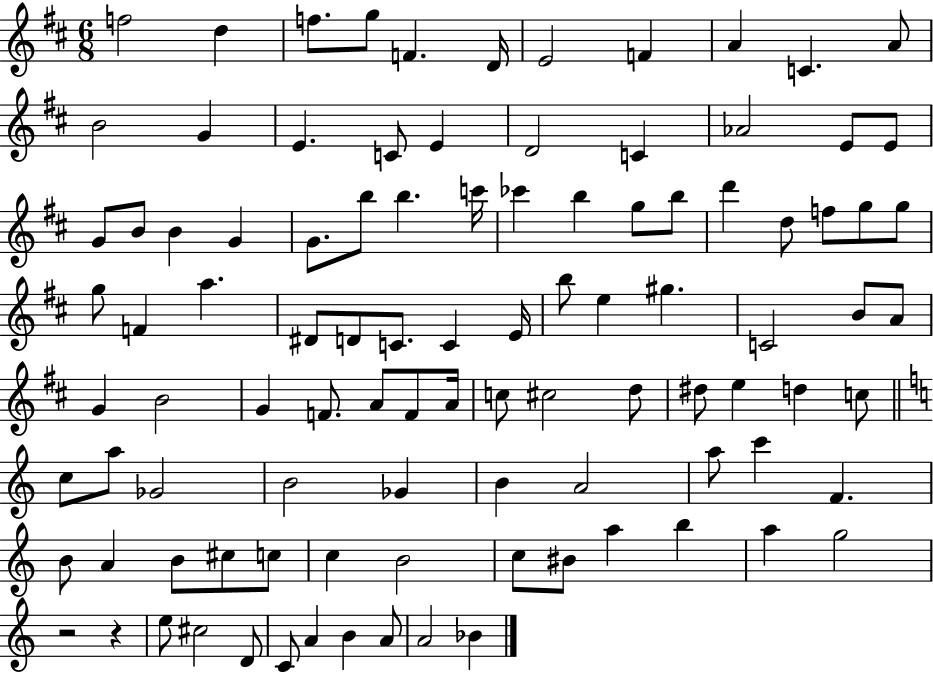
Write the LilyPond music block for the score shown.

{
  \clef treble
  \numericTimeSignature
  \time 6/8
  \key d \major
  f''2 d''4 | f''8. g''8 f'4. d'16 | e'2 f'4 | a'4 c'4. a'8 | \break b'2 g'4 | e'4. c'8 e'4 | d'2 c'4 | aes'2 e'8 e'8 | \break g'8 b'8 b'4 g'4 | g'8. b''8 b''4. c'''16 | ces'''4 b''4 g''8 b''8 | d'''4 d''8 f''8 g''8 g''8 | \break g''8 f'4 a''4. | dis'8 d'8 c'8. c'4 e'16 | b''8 e''4 gis''4. | c'2 b'8 a'8 | \break g'4 b'2 | g'4 f'8. a'8 f'8 a'16 | c''8 cis''2 d''8 | dis''8 e''4 d''4 c''8 | \break \bar "||" \break \key c \major c''8 a''8 ges'2 | b'2 ges'4 | b'4 a'2 | a''8 c'''4 f'4. | \break b'8 a'4 b'8 cis''8 c''8 | c''4 b'2 | c''8 bis'8 a''4 b''4 | a''4 g''2 | \break r2 r4 | e''8 cis''2 d'8 | c'8 a'4 b'4 a'8 | a'2 bes'4 | \break \bar "|."
}